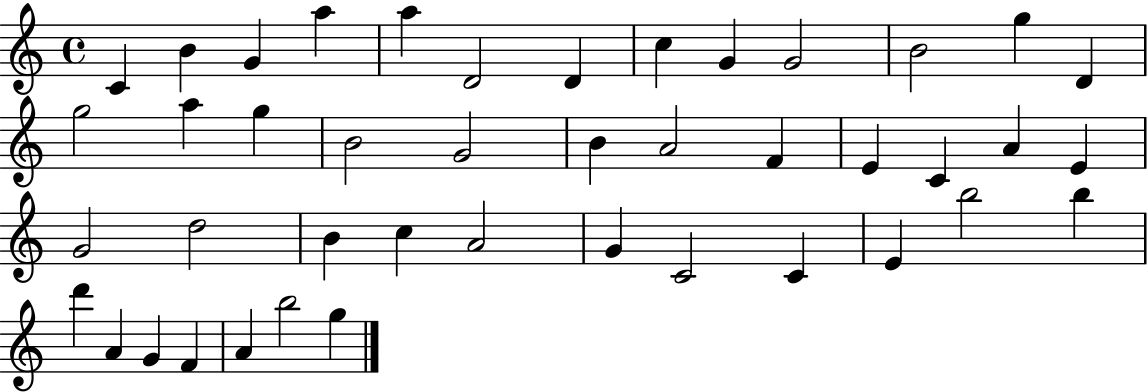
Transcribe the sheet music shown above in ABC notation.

X:1
T:
M:C
L:1/8
K:C
C2 B2 G2 a2 | a2 D4 D2 | c2 G2 G4 | B4 g2 D2 |
g4 a2 g2 | B4 G4 | B2 A4 F2 | E2 C2 A2 E2 |
G4 d4 | B2 c2 A4 | G2 C4 C2 | E2 b4 b2 |
d'2 A2 G2 F2 | A2 b4 g2 |]